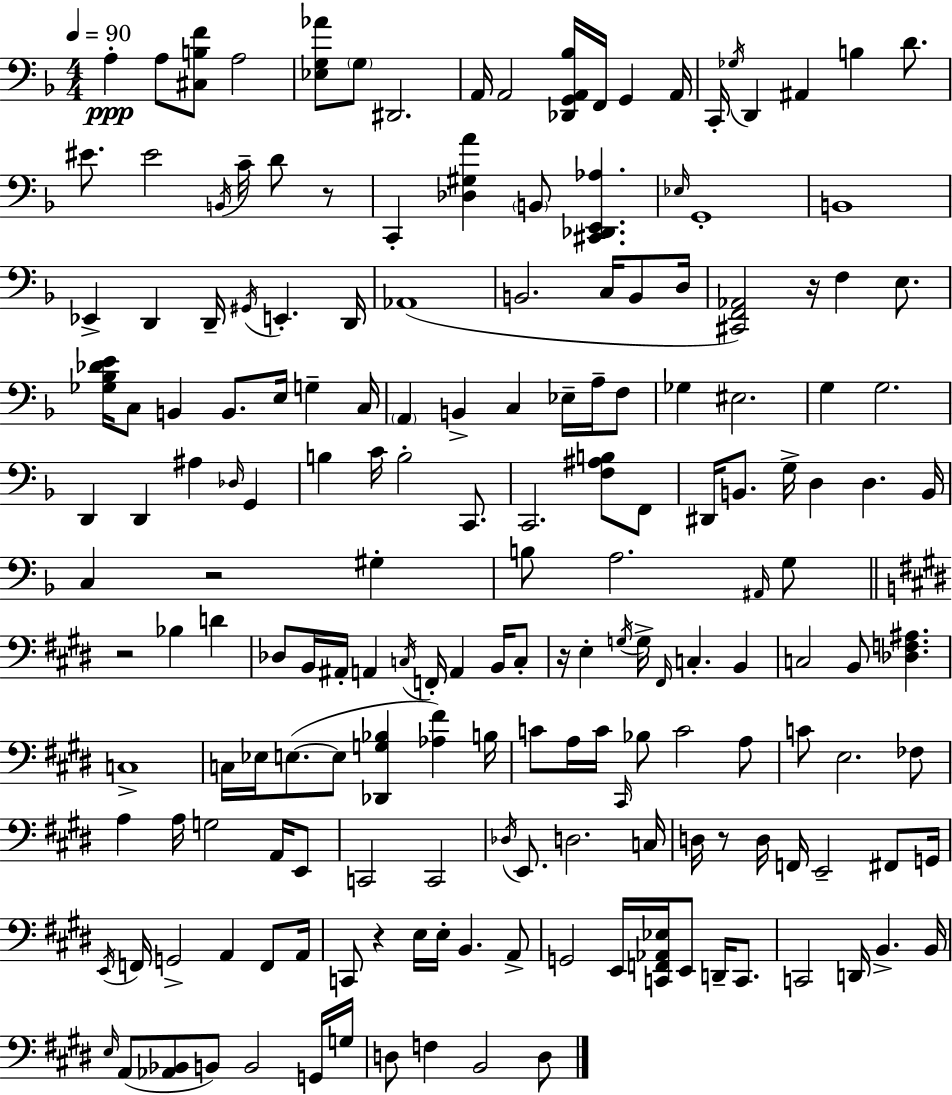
A3/q A3/e [C#3,B3,F4]/e A3/h [Eb3,G3,Ab4]/e G3/e D#2/h. A2/s A2/h [Db2,G2,A2,Bb3]/s F2/s G2/q A2/s C2/s {Gb3/s} D2/q A#2/q B3/q D4/e. E#4/e. E#4/h {B2/s} C4/s D4/e R/e C2/q [Db3,G#3,A4]/q B2/e [C#2,Db2,E2,Ab3]/q. {Eb3/s} G2/w B2/w Eb2/q D2/q D2/s {G#2/s} E2/q. D2/s Ab2/w B2/h. C3/s B2/e D3/s [C#2,F2,Ab2]/h R/s F3/q E3/e. [Gb3,Bb3,Db4,E4]/s C3/e B2/q B2/e. E3/s G3/q C3/s A2/q B2/q C3/q Eb3/s A3/s F3/e Gb3/q E#3/h. G3/q G3/h. D2/q D2/q A#3/q {Db3/s} G2/q B3/q C4/s B3/h C2/e. C2/h. [F3,A#3,B3]/e F2/e D#2/s B2/e. G3/s D3/q D3/q. B2/s C3/q R/h G#3/q B3/e A3/h. {A#2/s} G3/e R/h Bb3/q D4/q Db3/e B2/s A#2/s A2/q {C3/s} F2/s A2/q B2/s C3/e R/s E3/q {G3/s} G3/s {F#2/s} C3/q. B2/q C3/h B2/e [Db3,F3,A#3]/q. C3/w C3/s Eb3/s E3/e. E3/e [Db2,G3,Bb3]/q [Ab3,F#4]/q B3/s C4/e A3/s C4/s {C#2/s} Bb3/e C4/h A3/e C4/e E3/h. Fb3/e A3/q A3/s G3/h A2/s E2/e C2/h C2/h {Db3/s} E2/e. D3/h. C3/s D3/s R/e D3/s F2/s E2/h F#2/e G2/s {E2/s} F2/s G2/h A2/q F2/e A2/s C2/e R/q E3/s E3/s B2/q. A2/e G2/h E2/s [C2,F2,Ab2,Eb3]/s E2/e D2/s C2/e. C2/h D2/s B2/q. B2/s {E3/s} A2/e [Ab2,Bb2]/e B2/e B2/h G2/s G3/s D3/e F3/q B2/h D3/e